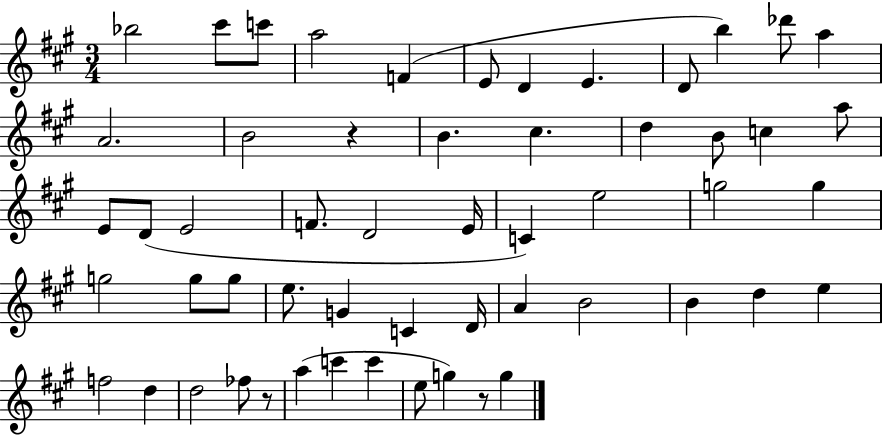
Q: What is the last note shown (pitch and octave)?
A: G5